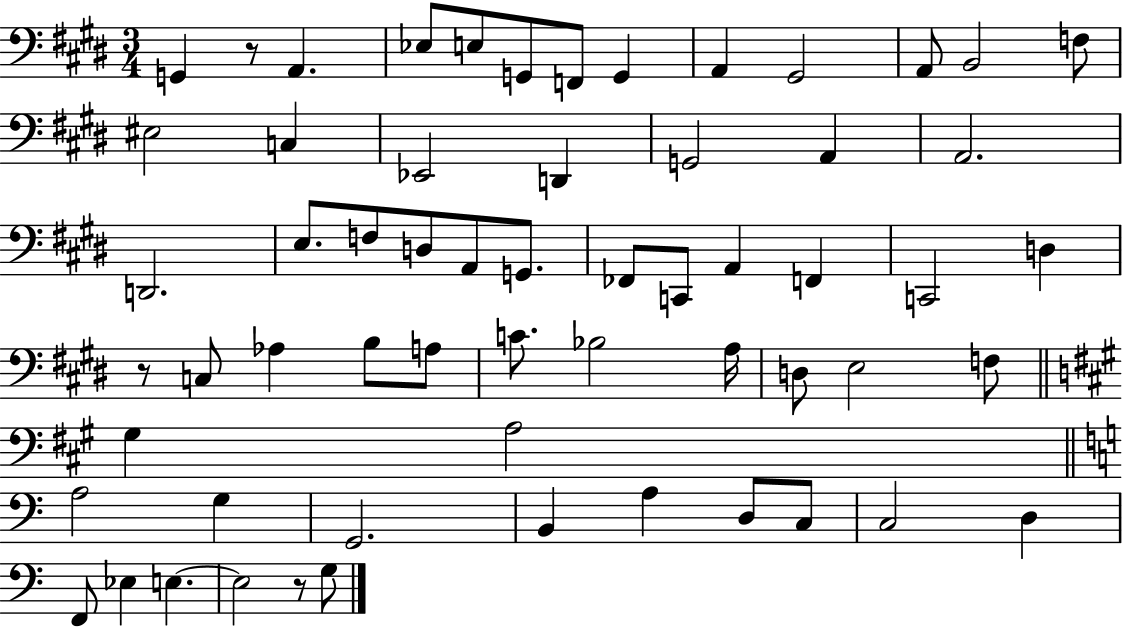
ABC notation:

X:1
T:
M:3/4
L:1/8
K:E clef=bass
=G,,2 z A,,3 | _E, =E, =G,, =F,, =G,,2 | A,,2 G,,4 | A,, B,,4 =F, |
^E,4 =C,2 | _E,,4 =D,,2 | =G,,4 A,,2 | A,,6 |
=D,,6 | E,3/2 =F, =D, A,, =G,,3/2 | _F,, =C,, A,,2 =F,,2 | =C,,4 =D,2 |
z =C, _A,2 B, =A, | =C3/2 _B,4 A,/2 | =D, E,4 =F, ||
K:A clef=bass
G,2 A,4 ||
K:Am clef=bass
A,4 G,2 | G,,6 | B,,2 A,2 D, C, | C,4 D,2 |
F,, _E,2 =E,3- | E,4 z G, |]